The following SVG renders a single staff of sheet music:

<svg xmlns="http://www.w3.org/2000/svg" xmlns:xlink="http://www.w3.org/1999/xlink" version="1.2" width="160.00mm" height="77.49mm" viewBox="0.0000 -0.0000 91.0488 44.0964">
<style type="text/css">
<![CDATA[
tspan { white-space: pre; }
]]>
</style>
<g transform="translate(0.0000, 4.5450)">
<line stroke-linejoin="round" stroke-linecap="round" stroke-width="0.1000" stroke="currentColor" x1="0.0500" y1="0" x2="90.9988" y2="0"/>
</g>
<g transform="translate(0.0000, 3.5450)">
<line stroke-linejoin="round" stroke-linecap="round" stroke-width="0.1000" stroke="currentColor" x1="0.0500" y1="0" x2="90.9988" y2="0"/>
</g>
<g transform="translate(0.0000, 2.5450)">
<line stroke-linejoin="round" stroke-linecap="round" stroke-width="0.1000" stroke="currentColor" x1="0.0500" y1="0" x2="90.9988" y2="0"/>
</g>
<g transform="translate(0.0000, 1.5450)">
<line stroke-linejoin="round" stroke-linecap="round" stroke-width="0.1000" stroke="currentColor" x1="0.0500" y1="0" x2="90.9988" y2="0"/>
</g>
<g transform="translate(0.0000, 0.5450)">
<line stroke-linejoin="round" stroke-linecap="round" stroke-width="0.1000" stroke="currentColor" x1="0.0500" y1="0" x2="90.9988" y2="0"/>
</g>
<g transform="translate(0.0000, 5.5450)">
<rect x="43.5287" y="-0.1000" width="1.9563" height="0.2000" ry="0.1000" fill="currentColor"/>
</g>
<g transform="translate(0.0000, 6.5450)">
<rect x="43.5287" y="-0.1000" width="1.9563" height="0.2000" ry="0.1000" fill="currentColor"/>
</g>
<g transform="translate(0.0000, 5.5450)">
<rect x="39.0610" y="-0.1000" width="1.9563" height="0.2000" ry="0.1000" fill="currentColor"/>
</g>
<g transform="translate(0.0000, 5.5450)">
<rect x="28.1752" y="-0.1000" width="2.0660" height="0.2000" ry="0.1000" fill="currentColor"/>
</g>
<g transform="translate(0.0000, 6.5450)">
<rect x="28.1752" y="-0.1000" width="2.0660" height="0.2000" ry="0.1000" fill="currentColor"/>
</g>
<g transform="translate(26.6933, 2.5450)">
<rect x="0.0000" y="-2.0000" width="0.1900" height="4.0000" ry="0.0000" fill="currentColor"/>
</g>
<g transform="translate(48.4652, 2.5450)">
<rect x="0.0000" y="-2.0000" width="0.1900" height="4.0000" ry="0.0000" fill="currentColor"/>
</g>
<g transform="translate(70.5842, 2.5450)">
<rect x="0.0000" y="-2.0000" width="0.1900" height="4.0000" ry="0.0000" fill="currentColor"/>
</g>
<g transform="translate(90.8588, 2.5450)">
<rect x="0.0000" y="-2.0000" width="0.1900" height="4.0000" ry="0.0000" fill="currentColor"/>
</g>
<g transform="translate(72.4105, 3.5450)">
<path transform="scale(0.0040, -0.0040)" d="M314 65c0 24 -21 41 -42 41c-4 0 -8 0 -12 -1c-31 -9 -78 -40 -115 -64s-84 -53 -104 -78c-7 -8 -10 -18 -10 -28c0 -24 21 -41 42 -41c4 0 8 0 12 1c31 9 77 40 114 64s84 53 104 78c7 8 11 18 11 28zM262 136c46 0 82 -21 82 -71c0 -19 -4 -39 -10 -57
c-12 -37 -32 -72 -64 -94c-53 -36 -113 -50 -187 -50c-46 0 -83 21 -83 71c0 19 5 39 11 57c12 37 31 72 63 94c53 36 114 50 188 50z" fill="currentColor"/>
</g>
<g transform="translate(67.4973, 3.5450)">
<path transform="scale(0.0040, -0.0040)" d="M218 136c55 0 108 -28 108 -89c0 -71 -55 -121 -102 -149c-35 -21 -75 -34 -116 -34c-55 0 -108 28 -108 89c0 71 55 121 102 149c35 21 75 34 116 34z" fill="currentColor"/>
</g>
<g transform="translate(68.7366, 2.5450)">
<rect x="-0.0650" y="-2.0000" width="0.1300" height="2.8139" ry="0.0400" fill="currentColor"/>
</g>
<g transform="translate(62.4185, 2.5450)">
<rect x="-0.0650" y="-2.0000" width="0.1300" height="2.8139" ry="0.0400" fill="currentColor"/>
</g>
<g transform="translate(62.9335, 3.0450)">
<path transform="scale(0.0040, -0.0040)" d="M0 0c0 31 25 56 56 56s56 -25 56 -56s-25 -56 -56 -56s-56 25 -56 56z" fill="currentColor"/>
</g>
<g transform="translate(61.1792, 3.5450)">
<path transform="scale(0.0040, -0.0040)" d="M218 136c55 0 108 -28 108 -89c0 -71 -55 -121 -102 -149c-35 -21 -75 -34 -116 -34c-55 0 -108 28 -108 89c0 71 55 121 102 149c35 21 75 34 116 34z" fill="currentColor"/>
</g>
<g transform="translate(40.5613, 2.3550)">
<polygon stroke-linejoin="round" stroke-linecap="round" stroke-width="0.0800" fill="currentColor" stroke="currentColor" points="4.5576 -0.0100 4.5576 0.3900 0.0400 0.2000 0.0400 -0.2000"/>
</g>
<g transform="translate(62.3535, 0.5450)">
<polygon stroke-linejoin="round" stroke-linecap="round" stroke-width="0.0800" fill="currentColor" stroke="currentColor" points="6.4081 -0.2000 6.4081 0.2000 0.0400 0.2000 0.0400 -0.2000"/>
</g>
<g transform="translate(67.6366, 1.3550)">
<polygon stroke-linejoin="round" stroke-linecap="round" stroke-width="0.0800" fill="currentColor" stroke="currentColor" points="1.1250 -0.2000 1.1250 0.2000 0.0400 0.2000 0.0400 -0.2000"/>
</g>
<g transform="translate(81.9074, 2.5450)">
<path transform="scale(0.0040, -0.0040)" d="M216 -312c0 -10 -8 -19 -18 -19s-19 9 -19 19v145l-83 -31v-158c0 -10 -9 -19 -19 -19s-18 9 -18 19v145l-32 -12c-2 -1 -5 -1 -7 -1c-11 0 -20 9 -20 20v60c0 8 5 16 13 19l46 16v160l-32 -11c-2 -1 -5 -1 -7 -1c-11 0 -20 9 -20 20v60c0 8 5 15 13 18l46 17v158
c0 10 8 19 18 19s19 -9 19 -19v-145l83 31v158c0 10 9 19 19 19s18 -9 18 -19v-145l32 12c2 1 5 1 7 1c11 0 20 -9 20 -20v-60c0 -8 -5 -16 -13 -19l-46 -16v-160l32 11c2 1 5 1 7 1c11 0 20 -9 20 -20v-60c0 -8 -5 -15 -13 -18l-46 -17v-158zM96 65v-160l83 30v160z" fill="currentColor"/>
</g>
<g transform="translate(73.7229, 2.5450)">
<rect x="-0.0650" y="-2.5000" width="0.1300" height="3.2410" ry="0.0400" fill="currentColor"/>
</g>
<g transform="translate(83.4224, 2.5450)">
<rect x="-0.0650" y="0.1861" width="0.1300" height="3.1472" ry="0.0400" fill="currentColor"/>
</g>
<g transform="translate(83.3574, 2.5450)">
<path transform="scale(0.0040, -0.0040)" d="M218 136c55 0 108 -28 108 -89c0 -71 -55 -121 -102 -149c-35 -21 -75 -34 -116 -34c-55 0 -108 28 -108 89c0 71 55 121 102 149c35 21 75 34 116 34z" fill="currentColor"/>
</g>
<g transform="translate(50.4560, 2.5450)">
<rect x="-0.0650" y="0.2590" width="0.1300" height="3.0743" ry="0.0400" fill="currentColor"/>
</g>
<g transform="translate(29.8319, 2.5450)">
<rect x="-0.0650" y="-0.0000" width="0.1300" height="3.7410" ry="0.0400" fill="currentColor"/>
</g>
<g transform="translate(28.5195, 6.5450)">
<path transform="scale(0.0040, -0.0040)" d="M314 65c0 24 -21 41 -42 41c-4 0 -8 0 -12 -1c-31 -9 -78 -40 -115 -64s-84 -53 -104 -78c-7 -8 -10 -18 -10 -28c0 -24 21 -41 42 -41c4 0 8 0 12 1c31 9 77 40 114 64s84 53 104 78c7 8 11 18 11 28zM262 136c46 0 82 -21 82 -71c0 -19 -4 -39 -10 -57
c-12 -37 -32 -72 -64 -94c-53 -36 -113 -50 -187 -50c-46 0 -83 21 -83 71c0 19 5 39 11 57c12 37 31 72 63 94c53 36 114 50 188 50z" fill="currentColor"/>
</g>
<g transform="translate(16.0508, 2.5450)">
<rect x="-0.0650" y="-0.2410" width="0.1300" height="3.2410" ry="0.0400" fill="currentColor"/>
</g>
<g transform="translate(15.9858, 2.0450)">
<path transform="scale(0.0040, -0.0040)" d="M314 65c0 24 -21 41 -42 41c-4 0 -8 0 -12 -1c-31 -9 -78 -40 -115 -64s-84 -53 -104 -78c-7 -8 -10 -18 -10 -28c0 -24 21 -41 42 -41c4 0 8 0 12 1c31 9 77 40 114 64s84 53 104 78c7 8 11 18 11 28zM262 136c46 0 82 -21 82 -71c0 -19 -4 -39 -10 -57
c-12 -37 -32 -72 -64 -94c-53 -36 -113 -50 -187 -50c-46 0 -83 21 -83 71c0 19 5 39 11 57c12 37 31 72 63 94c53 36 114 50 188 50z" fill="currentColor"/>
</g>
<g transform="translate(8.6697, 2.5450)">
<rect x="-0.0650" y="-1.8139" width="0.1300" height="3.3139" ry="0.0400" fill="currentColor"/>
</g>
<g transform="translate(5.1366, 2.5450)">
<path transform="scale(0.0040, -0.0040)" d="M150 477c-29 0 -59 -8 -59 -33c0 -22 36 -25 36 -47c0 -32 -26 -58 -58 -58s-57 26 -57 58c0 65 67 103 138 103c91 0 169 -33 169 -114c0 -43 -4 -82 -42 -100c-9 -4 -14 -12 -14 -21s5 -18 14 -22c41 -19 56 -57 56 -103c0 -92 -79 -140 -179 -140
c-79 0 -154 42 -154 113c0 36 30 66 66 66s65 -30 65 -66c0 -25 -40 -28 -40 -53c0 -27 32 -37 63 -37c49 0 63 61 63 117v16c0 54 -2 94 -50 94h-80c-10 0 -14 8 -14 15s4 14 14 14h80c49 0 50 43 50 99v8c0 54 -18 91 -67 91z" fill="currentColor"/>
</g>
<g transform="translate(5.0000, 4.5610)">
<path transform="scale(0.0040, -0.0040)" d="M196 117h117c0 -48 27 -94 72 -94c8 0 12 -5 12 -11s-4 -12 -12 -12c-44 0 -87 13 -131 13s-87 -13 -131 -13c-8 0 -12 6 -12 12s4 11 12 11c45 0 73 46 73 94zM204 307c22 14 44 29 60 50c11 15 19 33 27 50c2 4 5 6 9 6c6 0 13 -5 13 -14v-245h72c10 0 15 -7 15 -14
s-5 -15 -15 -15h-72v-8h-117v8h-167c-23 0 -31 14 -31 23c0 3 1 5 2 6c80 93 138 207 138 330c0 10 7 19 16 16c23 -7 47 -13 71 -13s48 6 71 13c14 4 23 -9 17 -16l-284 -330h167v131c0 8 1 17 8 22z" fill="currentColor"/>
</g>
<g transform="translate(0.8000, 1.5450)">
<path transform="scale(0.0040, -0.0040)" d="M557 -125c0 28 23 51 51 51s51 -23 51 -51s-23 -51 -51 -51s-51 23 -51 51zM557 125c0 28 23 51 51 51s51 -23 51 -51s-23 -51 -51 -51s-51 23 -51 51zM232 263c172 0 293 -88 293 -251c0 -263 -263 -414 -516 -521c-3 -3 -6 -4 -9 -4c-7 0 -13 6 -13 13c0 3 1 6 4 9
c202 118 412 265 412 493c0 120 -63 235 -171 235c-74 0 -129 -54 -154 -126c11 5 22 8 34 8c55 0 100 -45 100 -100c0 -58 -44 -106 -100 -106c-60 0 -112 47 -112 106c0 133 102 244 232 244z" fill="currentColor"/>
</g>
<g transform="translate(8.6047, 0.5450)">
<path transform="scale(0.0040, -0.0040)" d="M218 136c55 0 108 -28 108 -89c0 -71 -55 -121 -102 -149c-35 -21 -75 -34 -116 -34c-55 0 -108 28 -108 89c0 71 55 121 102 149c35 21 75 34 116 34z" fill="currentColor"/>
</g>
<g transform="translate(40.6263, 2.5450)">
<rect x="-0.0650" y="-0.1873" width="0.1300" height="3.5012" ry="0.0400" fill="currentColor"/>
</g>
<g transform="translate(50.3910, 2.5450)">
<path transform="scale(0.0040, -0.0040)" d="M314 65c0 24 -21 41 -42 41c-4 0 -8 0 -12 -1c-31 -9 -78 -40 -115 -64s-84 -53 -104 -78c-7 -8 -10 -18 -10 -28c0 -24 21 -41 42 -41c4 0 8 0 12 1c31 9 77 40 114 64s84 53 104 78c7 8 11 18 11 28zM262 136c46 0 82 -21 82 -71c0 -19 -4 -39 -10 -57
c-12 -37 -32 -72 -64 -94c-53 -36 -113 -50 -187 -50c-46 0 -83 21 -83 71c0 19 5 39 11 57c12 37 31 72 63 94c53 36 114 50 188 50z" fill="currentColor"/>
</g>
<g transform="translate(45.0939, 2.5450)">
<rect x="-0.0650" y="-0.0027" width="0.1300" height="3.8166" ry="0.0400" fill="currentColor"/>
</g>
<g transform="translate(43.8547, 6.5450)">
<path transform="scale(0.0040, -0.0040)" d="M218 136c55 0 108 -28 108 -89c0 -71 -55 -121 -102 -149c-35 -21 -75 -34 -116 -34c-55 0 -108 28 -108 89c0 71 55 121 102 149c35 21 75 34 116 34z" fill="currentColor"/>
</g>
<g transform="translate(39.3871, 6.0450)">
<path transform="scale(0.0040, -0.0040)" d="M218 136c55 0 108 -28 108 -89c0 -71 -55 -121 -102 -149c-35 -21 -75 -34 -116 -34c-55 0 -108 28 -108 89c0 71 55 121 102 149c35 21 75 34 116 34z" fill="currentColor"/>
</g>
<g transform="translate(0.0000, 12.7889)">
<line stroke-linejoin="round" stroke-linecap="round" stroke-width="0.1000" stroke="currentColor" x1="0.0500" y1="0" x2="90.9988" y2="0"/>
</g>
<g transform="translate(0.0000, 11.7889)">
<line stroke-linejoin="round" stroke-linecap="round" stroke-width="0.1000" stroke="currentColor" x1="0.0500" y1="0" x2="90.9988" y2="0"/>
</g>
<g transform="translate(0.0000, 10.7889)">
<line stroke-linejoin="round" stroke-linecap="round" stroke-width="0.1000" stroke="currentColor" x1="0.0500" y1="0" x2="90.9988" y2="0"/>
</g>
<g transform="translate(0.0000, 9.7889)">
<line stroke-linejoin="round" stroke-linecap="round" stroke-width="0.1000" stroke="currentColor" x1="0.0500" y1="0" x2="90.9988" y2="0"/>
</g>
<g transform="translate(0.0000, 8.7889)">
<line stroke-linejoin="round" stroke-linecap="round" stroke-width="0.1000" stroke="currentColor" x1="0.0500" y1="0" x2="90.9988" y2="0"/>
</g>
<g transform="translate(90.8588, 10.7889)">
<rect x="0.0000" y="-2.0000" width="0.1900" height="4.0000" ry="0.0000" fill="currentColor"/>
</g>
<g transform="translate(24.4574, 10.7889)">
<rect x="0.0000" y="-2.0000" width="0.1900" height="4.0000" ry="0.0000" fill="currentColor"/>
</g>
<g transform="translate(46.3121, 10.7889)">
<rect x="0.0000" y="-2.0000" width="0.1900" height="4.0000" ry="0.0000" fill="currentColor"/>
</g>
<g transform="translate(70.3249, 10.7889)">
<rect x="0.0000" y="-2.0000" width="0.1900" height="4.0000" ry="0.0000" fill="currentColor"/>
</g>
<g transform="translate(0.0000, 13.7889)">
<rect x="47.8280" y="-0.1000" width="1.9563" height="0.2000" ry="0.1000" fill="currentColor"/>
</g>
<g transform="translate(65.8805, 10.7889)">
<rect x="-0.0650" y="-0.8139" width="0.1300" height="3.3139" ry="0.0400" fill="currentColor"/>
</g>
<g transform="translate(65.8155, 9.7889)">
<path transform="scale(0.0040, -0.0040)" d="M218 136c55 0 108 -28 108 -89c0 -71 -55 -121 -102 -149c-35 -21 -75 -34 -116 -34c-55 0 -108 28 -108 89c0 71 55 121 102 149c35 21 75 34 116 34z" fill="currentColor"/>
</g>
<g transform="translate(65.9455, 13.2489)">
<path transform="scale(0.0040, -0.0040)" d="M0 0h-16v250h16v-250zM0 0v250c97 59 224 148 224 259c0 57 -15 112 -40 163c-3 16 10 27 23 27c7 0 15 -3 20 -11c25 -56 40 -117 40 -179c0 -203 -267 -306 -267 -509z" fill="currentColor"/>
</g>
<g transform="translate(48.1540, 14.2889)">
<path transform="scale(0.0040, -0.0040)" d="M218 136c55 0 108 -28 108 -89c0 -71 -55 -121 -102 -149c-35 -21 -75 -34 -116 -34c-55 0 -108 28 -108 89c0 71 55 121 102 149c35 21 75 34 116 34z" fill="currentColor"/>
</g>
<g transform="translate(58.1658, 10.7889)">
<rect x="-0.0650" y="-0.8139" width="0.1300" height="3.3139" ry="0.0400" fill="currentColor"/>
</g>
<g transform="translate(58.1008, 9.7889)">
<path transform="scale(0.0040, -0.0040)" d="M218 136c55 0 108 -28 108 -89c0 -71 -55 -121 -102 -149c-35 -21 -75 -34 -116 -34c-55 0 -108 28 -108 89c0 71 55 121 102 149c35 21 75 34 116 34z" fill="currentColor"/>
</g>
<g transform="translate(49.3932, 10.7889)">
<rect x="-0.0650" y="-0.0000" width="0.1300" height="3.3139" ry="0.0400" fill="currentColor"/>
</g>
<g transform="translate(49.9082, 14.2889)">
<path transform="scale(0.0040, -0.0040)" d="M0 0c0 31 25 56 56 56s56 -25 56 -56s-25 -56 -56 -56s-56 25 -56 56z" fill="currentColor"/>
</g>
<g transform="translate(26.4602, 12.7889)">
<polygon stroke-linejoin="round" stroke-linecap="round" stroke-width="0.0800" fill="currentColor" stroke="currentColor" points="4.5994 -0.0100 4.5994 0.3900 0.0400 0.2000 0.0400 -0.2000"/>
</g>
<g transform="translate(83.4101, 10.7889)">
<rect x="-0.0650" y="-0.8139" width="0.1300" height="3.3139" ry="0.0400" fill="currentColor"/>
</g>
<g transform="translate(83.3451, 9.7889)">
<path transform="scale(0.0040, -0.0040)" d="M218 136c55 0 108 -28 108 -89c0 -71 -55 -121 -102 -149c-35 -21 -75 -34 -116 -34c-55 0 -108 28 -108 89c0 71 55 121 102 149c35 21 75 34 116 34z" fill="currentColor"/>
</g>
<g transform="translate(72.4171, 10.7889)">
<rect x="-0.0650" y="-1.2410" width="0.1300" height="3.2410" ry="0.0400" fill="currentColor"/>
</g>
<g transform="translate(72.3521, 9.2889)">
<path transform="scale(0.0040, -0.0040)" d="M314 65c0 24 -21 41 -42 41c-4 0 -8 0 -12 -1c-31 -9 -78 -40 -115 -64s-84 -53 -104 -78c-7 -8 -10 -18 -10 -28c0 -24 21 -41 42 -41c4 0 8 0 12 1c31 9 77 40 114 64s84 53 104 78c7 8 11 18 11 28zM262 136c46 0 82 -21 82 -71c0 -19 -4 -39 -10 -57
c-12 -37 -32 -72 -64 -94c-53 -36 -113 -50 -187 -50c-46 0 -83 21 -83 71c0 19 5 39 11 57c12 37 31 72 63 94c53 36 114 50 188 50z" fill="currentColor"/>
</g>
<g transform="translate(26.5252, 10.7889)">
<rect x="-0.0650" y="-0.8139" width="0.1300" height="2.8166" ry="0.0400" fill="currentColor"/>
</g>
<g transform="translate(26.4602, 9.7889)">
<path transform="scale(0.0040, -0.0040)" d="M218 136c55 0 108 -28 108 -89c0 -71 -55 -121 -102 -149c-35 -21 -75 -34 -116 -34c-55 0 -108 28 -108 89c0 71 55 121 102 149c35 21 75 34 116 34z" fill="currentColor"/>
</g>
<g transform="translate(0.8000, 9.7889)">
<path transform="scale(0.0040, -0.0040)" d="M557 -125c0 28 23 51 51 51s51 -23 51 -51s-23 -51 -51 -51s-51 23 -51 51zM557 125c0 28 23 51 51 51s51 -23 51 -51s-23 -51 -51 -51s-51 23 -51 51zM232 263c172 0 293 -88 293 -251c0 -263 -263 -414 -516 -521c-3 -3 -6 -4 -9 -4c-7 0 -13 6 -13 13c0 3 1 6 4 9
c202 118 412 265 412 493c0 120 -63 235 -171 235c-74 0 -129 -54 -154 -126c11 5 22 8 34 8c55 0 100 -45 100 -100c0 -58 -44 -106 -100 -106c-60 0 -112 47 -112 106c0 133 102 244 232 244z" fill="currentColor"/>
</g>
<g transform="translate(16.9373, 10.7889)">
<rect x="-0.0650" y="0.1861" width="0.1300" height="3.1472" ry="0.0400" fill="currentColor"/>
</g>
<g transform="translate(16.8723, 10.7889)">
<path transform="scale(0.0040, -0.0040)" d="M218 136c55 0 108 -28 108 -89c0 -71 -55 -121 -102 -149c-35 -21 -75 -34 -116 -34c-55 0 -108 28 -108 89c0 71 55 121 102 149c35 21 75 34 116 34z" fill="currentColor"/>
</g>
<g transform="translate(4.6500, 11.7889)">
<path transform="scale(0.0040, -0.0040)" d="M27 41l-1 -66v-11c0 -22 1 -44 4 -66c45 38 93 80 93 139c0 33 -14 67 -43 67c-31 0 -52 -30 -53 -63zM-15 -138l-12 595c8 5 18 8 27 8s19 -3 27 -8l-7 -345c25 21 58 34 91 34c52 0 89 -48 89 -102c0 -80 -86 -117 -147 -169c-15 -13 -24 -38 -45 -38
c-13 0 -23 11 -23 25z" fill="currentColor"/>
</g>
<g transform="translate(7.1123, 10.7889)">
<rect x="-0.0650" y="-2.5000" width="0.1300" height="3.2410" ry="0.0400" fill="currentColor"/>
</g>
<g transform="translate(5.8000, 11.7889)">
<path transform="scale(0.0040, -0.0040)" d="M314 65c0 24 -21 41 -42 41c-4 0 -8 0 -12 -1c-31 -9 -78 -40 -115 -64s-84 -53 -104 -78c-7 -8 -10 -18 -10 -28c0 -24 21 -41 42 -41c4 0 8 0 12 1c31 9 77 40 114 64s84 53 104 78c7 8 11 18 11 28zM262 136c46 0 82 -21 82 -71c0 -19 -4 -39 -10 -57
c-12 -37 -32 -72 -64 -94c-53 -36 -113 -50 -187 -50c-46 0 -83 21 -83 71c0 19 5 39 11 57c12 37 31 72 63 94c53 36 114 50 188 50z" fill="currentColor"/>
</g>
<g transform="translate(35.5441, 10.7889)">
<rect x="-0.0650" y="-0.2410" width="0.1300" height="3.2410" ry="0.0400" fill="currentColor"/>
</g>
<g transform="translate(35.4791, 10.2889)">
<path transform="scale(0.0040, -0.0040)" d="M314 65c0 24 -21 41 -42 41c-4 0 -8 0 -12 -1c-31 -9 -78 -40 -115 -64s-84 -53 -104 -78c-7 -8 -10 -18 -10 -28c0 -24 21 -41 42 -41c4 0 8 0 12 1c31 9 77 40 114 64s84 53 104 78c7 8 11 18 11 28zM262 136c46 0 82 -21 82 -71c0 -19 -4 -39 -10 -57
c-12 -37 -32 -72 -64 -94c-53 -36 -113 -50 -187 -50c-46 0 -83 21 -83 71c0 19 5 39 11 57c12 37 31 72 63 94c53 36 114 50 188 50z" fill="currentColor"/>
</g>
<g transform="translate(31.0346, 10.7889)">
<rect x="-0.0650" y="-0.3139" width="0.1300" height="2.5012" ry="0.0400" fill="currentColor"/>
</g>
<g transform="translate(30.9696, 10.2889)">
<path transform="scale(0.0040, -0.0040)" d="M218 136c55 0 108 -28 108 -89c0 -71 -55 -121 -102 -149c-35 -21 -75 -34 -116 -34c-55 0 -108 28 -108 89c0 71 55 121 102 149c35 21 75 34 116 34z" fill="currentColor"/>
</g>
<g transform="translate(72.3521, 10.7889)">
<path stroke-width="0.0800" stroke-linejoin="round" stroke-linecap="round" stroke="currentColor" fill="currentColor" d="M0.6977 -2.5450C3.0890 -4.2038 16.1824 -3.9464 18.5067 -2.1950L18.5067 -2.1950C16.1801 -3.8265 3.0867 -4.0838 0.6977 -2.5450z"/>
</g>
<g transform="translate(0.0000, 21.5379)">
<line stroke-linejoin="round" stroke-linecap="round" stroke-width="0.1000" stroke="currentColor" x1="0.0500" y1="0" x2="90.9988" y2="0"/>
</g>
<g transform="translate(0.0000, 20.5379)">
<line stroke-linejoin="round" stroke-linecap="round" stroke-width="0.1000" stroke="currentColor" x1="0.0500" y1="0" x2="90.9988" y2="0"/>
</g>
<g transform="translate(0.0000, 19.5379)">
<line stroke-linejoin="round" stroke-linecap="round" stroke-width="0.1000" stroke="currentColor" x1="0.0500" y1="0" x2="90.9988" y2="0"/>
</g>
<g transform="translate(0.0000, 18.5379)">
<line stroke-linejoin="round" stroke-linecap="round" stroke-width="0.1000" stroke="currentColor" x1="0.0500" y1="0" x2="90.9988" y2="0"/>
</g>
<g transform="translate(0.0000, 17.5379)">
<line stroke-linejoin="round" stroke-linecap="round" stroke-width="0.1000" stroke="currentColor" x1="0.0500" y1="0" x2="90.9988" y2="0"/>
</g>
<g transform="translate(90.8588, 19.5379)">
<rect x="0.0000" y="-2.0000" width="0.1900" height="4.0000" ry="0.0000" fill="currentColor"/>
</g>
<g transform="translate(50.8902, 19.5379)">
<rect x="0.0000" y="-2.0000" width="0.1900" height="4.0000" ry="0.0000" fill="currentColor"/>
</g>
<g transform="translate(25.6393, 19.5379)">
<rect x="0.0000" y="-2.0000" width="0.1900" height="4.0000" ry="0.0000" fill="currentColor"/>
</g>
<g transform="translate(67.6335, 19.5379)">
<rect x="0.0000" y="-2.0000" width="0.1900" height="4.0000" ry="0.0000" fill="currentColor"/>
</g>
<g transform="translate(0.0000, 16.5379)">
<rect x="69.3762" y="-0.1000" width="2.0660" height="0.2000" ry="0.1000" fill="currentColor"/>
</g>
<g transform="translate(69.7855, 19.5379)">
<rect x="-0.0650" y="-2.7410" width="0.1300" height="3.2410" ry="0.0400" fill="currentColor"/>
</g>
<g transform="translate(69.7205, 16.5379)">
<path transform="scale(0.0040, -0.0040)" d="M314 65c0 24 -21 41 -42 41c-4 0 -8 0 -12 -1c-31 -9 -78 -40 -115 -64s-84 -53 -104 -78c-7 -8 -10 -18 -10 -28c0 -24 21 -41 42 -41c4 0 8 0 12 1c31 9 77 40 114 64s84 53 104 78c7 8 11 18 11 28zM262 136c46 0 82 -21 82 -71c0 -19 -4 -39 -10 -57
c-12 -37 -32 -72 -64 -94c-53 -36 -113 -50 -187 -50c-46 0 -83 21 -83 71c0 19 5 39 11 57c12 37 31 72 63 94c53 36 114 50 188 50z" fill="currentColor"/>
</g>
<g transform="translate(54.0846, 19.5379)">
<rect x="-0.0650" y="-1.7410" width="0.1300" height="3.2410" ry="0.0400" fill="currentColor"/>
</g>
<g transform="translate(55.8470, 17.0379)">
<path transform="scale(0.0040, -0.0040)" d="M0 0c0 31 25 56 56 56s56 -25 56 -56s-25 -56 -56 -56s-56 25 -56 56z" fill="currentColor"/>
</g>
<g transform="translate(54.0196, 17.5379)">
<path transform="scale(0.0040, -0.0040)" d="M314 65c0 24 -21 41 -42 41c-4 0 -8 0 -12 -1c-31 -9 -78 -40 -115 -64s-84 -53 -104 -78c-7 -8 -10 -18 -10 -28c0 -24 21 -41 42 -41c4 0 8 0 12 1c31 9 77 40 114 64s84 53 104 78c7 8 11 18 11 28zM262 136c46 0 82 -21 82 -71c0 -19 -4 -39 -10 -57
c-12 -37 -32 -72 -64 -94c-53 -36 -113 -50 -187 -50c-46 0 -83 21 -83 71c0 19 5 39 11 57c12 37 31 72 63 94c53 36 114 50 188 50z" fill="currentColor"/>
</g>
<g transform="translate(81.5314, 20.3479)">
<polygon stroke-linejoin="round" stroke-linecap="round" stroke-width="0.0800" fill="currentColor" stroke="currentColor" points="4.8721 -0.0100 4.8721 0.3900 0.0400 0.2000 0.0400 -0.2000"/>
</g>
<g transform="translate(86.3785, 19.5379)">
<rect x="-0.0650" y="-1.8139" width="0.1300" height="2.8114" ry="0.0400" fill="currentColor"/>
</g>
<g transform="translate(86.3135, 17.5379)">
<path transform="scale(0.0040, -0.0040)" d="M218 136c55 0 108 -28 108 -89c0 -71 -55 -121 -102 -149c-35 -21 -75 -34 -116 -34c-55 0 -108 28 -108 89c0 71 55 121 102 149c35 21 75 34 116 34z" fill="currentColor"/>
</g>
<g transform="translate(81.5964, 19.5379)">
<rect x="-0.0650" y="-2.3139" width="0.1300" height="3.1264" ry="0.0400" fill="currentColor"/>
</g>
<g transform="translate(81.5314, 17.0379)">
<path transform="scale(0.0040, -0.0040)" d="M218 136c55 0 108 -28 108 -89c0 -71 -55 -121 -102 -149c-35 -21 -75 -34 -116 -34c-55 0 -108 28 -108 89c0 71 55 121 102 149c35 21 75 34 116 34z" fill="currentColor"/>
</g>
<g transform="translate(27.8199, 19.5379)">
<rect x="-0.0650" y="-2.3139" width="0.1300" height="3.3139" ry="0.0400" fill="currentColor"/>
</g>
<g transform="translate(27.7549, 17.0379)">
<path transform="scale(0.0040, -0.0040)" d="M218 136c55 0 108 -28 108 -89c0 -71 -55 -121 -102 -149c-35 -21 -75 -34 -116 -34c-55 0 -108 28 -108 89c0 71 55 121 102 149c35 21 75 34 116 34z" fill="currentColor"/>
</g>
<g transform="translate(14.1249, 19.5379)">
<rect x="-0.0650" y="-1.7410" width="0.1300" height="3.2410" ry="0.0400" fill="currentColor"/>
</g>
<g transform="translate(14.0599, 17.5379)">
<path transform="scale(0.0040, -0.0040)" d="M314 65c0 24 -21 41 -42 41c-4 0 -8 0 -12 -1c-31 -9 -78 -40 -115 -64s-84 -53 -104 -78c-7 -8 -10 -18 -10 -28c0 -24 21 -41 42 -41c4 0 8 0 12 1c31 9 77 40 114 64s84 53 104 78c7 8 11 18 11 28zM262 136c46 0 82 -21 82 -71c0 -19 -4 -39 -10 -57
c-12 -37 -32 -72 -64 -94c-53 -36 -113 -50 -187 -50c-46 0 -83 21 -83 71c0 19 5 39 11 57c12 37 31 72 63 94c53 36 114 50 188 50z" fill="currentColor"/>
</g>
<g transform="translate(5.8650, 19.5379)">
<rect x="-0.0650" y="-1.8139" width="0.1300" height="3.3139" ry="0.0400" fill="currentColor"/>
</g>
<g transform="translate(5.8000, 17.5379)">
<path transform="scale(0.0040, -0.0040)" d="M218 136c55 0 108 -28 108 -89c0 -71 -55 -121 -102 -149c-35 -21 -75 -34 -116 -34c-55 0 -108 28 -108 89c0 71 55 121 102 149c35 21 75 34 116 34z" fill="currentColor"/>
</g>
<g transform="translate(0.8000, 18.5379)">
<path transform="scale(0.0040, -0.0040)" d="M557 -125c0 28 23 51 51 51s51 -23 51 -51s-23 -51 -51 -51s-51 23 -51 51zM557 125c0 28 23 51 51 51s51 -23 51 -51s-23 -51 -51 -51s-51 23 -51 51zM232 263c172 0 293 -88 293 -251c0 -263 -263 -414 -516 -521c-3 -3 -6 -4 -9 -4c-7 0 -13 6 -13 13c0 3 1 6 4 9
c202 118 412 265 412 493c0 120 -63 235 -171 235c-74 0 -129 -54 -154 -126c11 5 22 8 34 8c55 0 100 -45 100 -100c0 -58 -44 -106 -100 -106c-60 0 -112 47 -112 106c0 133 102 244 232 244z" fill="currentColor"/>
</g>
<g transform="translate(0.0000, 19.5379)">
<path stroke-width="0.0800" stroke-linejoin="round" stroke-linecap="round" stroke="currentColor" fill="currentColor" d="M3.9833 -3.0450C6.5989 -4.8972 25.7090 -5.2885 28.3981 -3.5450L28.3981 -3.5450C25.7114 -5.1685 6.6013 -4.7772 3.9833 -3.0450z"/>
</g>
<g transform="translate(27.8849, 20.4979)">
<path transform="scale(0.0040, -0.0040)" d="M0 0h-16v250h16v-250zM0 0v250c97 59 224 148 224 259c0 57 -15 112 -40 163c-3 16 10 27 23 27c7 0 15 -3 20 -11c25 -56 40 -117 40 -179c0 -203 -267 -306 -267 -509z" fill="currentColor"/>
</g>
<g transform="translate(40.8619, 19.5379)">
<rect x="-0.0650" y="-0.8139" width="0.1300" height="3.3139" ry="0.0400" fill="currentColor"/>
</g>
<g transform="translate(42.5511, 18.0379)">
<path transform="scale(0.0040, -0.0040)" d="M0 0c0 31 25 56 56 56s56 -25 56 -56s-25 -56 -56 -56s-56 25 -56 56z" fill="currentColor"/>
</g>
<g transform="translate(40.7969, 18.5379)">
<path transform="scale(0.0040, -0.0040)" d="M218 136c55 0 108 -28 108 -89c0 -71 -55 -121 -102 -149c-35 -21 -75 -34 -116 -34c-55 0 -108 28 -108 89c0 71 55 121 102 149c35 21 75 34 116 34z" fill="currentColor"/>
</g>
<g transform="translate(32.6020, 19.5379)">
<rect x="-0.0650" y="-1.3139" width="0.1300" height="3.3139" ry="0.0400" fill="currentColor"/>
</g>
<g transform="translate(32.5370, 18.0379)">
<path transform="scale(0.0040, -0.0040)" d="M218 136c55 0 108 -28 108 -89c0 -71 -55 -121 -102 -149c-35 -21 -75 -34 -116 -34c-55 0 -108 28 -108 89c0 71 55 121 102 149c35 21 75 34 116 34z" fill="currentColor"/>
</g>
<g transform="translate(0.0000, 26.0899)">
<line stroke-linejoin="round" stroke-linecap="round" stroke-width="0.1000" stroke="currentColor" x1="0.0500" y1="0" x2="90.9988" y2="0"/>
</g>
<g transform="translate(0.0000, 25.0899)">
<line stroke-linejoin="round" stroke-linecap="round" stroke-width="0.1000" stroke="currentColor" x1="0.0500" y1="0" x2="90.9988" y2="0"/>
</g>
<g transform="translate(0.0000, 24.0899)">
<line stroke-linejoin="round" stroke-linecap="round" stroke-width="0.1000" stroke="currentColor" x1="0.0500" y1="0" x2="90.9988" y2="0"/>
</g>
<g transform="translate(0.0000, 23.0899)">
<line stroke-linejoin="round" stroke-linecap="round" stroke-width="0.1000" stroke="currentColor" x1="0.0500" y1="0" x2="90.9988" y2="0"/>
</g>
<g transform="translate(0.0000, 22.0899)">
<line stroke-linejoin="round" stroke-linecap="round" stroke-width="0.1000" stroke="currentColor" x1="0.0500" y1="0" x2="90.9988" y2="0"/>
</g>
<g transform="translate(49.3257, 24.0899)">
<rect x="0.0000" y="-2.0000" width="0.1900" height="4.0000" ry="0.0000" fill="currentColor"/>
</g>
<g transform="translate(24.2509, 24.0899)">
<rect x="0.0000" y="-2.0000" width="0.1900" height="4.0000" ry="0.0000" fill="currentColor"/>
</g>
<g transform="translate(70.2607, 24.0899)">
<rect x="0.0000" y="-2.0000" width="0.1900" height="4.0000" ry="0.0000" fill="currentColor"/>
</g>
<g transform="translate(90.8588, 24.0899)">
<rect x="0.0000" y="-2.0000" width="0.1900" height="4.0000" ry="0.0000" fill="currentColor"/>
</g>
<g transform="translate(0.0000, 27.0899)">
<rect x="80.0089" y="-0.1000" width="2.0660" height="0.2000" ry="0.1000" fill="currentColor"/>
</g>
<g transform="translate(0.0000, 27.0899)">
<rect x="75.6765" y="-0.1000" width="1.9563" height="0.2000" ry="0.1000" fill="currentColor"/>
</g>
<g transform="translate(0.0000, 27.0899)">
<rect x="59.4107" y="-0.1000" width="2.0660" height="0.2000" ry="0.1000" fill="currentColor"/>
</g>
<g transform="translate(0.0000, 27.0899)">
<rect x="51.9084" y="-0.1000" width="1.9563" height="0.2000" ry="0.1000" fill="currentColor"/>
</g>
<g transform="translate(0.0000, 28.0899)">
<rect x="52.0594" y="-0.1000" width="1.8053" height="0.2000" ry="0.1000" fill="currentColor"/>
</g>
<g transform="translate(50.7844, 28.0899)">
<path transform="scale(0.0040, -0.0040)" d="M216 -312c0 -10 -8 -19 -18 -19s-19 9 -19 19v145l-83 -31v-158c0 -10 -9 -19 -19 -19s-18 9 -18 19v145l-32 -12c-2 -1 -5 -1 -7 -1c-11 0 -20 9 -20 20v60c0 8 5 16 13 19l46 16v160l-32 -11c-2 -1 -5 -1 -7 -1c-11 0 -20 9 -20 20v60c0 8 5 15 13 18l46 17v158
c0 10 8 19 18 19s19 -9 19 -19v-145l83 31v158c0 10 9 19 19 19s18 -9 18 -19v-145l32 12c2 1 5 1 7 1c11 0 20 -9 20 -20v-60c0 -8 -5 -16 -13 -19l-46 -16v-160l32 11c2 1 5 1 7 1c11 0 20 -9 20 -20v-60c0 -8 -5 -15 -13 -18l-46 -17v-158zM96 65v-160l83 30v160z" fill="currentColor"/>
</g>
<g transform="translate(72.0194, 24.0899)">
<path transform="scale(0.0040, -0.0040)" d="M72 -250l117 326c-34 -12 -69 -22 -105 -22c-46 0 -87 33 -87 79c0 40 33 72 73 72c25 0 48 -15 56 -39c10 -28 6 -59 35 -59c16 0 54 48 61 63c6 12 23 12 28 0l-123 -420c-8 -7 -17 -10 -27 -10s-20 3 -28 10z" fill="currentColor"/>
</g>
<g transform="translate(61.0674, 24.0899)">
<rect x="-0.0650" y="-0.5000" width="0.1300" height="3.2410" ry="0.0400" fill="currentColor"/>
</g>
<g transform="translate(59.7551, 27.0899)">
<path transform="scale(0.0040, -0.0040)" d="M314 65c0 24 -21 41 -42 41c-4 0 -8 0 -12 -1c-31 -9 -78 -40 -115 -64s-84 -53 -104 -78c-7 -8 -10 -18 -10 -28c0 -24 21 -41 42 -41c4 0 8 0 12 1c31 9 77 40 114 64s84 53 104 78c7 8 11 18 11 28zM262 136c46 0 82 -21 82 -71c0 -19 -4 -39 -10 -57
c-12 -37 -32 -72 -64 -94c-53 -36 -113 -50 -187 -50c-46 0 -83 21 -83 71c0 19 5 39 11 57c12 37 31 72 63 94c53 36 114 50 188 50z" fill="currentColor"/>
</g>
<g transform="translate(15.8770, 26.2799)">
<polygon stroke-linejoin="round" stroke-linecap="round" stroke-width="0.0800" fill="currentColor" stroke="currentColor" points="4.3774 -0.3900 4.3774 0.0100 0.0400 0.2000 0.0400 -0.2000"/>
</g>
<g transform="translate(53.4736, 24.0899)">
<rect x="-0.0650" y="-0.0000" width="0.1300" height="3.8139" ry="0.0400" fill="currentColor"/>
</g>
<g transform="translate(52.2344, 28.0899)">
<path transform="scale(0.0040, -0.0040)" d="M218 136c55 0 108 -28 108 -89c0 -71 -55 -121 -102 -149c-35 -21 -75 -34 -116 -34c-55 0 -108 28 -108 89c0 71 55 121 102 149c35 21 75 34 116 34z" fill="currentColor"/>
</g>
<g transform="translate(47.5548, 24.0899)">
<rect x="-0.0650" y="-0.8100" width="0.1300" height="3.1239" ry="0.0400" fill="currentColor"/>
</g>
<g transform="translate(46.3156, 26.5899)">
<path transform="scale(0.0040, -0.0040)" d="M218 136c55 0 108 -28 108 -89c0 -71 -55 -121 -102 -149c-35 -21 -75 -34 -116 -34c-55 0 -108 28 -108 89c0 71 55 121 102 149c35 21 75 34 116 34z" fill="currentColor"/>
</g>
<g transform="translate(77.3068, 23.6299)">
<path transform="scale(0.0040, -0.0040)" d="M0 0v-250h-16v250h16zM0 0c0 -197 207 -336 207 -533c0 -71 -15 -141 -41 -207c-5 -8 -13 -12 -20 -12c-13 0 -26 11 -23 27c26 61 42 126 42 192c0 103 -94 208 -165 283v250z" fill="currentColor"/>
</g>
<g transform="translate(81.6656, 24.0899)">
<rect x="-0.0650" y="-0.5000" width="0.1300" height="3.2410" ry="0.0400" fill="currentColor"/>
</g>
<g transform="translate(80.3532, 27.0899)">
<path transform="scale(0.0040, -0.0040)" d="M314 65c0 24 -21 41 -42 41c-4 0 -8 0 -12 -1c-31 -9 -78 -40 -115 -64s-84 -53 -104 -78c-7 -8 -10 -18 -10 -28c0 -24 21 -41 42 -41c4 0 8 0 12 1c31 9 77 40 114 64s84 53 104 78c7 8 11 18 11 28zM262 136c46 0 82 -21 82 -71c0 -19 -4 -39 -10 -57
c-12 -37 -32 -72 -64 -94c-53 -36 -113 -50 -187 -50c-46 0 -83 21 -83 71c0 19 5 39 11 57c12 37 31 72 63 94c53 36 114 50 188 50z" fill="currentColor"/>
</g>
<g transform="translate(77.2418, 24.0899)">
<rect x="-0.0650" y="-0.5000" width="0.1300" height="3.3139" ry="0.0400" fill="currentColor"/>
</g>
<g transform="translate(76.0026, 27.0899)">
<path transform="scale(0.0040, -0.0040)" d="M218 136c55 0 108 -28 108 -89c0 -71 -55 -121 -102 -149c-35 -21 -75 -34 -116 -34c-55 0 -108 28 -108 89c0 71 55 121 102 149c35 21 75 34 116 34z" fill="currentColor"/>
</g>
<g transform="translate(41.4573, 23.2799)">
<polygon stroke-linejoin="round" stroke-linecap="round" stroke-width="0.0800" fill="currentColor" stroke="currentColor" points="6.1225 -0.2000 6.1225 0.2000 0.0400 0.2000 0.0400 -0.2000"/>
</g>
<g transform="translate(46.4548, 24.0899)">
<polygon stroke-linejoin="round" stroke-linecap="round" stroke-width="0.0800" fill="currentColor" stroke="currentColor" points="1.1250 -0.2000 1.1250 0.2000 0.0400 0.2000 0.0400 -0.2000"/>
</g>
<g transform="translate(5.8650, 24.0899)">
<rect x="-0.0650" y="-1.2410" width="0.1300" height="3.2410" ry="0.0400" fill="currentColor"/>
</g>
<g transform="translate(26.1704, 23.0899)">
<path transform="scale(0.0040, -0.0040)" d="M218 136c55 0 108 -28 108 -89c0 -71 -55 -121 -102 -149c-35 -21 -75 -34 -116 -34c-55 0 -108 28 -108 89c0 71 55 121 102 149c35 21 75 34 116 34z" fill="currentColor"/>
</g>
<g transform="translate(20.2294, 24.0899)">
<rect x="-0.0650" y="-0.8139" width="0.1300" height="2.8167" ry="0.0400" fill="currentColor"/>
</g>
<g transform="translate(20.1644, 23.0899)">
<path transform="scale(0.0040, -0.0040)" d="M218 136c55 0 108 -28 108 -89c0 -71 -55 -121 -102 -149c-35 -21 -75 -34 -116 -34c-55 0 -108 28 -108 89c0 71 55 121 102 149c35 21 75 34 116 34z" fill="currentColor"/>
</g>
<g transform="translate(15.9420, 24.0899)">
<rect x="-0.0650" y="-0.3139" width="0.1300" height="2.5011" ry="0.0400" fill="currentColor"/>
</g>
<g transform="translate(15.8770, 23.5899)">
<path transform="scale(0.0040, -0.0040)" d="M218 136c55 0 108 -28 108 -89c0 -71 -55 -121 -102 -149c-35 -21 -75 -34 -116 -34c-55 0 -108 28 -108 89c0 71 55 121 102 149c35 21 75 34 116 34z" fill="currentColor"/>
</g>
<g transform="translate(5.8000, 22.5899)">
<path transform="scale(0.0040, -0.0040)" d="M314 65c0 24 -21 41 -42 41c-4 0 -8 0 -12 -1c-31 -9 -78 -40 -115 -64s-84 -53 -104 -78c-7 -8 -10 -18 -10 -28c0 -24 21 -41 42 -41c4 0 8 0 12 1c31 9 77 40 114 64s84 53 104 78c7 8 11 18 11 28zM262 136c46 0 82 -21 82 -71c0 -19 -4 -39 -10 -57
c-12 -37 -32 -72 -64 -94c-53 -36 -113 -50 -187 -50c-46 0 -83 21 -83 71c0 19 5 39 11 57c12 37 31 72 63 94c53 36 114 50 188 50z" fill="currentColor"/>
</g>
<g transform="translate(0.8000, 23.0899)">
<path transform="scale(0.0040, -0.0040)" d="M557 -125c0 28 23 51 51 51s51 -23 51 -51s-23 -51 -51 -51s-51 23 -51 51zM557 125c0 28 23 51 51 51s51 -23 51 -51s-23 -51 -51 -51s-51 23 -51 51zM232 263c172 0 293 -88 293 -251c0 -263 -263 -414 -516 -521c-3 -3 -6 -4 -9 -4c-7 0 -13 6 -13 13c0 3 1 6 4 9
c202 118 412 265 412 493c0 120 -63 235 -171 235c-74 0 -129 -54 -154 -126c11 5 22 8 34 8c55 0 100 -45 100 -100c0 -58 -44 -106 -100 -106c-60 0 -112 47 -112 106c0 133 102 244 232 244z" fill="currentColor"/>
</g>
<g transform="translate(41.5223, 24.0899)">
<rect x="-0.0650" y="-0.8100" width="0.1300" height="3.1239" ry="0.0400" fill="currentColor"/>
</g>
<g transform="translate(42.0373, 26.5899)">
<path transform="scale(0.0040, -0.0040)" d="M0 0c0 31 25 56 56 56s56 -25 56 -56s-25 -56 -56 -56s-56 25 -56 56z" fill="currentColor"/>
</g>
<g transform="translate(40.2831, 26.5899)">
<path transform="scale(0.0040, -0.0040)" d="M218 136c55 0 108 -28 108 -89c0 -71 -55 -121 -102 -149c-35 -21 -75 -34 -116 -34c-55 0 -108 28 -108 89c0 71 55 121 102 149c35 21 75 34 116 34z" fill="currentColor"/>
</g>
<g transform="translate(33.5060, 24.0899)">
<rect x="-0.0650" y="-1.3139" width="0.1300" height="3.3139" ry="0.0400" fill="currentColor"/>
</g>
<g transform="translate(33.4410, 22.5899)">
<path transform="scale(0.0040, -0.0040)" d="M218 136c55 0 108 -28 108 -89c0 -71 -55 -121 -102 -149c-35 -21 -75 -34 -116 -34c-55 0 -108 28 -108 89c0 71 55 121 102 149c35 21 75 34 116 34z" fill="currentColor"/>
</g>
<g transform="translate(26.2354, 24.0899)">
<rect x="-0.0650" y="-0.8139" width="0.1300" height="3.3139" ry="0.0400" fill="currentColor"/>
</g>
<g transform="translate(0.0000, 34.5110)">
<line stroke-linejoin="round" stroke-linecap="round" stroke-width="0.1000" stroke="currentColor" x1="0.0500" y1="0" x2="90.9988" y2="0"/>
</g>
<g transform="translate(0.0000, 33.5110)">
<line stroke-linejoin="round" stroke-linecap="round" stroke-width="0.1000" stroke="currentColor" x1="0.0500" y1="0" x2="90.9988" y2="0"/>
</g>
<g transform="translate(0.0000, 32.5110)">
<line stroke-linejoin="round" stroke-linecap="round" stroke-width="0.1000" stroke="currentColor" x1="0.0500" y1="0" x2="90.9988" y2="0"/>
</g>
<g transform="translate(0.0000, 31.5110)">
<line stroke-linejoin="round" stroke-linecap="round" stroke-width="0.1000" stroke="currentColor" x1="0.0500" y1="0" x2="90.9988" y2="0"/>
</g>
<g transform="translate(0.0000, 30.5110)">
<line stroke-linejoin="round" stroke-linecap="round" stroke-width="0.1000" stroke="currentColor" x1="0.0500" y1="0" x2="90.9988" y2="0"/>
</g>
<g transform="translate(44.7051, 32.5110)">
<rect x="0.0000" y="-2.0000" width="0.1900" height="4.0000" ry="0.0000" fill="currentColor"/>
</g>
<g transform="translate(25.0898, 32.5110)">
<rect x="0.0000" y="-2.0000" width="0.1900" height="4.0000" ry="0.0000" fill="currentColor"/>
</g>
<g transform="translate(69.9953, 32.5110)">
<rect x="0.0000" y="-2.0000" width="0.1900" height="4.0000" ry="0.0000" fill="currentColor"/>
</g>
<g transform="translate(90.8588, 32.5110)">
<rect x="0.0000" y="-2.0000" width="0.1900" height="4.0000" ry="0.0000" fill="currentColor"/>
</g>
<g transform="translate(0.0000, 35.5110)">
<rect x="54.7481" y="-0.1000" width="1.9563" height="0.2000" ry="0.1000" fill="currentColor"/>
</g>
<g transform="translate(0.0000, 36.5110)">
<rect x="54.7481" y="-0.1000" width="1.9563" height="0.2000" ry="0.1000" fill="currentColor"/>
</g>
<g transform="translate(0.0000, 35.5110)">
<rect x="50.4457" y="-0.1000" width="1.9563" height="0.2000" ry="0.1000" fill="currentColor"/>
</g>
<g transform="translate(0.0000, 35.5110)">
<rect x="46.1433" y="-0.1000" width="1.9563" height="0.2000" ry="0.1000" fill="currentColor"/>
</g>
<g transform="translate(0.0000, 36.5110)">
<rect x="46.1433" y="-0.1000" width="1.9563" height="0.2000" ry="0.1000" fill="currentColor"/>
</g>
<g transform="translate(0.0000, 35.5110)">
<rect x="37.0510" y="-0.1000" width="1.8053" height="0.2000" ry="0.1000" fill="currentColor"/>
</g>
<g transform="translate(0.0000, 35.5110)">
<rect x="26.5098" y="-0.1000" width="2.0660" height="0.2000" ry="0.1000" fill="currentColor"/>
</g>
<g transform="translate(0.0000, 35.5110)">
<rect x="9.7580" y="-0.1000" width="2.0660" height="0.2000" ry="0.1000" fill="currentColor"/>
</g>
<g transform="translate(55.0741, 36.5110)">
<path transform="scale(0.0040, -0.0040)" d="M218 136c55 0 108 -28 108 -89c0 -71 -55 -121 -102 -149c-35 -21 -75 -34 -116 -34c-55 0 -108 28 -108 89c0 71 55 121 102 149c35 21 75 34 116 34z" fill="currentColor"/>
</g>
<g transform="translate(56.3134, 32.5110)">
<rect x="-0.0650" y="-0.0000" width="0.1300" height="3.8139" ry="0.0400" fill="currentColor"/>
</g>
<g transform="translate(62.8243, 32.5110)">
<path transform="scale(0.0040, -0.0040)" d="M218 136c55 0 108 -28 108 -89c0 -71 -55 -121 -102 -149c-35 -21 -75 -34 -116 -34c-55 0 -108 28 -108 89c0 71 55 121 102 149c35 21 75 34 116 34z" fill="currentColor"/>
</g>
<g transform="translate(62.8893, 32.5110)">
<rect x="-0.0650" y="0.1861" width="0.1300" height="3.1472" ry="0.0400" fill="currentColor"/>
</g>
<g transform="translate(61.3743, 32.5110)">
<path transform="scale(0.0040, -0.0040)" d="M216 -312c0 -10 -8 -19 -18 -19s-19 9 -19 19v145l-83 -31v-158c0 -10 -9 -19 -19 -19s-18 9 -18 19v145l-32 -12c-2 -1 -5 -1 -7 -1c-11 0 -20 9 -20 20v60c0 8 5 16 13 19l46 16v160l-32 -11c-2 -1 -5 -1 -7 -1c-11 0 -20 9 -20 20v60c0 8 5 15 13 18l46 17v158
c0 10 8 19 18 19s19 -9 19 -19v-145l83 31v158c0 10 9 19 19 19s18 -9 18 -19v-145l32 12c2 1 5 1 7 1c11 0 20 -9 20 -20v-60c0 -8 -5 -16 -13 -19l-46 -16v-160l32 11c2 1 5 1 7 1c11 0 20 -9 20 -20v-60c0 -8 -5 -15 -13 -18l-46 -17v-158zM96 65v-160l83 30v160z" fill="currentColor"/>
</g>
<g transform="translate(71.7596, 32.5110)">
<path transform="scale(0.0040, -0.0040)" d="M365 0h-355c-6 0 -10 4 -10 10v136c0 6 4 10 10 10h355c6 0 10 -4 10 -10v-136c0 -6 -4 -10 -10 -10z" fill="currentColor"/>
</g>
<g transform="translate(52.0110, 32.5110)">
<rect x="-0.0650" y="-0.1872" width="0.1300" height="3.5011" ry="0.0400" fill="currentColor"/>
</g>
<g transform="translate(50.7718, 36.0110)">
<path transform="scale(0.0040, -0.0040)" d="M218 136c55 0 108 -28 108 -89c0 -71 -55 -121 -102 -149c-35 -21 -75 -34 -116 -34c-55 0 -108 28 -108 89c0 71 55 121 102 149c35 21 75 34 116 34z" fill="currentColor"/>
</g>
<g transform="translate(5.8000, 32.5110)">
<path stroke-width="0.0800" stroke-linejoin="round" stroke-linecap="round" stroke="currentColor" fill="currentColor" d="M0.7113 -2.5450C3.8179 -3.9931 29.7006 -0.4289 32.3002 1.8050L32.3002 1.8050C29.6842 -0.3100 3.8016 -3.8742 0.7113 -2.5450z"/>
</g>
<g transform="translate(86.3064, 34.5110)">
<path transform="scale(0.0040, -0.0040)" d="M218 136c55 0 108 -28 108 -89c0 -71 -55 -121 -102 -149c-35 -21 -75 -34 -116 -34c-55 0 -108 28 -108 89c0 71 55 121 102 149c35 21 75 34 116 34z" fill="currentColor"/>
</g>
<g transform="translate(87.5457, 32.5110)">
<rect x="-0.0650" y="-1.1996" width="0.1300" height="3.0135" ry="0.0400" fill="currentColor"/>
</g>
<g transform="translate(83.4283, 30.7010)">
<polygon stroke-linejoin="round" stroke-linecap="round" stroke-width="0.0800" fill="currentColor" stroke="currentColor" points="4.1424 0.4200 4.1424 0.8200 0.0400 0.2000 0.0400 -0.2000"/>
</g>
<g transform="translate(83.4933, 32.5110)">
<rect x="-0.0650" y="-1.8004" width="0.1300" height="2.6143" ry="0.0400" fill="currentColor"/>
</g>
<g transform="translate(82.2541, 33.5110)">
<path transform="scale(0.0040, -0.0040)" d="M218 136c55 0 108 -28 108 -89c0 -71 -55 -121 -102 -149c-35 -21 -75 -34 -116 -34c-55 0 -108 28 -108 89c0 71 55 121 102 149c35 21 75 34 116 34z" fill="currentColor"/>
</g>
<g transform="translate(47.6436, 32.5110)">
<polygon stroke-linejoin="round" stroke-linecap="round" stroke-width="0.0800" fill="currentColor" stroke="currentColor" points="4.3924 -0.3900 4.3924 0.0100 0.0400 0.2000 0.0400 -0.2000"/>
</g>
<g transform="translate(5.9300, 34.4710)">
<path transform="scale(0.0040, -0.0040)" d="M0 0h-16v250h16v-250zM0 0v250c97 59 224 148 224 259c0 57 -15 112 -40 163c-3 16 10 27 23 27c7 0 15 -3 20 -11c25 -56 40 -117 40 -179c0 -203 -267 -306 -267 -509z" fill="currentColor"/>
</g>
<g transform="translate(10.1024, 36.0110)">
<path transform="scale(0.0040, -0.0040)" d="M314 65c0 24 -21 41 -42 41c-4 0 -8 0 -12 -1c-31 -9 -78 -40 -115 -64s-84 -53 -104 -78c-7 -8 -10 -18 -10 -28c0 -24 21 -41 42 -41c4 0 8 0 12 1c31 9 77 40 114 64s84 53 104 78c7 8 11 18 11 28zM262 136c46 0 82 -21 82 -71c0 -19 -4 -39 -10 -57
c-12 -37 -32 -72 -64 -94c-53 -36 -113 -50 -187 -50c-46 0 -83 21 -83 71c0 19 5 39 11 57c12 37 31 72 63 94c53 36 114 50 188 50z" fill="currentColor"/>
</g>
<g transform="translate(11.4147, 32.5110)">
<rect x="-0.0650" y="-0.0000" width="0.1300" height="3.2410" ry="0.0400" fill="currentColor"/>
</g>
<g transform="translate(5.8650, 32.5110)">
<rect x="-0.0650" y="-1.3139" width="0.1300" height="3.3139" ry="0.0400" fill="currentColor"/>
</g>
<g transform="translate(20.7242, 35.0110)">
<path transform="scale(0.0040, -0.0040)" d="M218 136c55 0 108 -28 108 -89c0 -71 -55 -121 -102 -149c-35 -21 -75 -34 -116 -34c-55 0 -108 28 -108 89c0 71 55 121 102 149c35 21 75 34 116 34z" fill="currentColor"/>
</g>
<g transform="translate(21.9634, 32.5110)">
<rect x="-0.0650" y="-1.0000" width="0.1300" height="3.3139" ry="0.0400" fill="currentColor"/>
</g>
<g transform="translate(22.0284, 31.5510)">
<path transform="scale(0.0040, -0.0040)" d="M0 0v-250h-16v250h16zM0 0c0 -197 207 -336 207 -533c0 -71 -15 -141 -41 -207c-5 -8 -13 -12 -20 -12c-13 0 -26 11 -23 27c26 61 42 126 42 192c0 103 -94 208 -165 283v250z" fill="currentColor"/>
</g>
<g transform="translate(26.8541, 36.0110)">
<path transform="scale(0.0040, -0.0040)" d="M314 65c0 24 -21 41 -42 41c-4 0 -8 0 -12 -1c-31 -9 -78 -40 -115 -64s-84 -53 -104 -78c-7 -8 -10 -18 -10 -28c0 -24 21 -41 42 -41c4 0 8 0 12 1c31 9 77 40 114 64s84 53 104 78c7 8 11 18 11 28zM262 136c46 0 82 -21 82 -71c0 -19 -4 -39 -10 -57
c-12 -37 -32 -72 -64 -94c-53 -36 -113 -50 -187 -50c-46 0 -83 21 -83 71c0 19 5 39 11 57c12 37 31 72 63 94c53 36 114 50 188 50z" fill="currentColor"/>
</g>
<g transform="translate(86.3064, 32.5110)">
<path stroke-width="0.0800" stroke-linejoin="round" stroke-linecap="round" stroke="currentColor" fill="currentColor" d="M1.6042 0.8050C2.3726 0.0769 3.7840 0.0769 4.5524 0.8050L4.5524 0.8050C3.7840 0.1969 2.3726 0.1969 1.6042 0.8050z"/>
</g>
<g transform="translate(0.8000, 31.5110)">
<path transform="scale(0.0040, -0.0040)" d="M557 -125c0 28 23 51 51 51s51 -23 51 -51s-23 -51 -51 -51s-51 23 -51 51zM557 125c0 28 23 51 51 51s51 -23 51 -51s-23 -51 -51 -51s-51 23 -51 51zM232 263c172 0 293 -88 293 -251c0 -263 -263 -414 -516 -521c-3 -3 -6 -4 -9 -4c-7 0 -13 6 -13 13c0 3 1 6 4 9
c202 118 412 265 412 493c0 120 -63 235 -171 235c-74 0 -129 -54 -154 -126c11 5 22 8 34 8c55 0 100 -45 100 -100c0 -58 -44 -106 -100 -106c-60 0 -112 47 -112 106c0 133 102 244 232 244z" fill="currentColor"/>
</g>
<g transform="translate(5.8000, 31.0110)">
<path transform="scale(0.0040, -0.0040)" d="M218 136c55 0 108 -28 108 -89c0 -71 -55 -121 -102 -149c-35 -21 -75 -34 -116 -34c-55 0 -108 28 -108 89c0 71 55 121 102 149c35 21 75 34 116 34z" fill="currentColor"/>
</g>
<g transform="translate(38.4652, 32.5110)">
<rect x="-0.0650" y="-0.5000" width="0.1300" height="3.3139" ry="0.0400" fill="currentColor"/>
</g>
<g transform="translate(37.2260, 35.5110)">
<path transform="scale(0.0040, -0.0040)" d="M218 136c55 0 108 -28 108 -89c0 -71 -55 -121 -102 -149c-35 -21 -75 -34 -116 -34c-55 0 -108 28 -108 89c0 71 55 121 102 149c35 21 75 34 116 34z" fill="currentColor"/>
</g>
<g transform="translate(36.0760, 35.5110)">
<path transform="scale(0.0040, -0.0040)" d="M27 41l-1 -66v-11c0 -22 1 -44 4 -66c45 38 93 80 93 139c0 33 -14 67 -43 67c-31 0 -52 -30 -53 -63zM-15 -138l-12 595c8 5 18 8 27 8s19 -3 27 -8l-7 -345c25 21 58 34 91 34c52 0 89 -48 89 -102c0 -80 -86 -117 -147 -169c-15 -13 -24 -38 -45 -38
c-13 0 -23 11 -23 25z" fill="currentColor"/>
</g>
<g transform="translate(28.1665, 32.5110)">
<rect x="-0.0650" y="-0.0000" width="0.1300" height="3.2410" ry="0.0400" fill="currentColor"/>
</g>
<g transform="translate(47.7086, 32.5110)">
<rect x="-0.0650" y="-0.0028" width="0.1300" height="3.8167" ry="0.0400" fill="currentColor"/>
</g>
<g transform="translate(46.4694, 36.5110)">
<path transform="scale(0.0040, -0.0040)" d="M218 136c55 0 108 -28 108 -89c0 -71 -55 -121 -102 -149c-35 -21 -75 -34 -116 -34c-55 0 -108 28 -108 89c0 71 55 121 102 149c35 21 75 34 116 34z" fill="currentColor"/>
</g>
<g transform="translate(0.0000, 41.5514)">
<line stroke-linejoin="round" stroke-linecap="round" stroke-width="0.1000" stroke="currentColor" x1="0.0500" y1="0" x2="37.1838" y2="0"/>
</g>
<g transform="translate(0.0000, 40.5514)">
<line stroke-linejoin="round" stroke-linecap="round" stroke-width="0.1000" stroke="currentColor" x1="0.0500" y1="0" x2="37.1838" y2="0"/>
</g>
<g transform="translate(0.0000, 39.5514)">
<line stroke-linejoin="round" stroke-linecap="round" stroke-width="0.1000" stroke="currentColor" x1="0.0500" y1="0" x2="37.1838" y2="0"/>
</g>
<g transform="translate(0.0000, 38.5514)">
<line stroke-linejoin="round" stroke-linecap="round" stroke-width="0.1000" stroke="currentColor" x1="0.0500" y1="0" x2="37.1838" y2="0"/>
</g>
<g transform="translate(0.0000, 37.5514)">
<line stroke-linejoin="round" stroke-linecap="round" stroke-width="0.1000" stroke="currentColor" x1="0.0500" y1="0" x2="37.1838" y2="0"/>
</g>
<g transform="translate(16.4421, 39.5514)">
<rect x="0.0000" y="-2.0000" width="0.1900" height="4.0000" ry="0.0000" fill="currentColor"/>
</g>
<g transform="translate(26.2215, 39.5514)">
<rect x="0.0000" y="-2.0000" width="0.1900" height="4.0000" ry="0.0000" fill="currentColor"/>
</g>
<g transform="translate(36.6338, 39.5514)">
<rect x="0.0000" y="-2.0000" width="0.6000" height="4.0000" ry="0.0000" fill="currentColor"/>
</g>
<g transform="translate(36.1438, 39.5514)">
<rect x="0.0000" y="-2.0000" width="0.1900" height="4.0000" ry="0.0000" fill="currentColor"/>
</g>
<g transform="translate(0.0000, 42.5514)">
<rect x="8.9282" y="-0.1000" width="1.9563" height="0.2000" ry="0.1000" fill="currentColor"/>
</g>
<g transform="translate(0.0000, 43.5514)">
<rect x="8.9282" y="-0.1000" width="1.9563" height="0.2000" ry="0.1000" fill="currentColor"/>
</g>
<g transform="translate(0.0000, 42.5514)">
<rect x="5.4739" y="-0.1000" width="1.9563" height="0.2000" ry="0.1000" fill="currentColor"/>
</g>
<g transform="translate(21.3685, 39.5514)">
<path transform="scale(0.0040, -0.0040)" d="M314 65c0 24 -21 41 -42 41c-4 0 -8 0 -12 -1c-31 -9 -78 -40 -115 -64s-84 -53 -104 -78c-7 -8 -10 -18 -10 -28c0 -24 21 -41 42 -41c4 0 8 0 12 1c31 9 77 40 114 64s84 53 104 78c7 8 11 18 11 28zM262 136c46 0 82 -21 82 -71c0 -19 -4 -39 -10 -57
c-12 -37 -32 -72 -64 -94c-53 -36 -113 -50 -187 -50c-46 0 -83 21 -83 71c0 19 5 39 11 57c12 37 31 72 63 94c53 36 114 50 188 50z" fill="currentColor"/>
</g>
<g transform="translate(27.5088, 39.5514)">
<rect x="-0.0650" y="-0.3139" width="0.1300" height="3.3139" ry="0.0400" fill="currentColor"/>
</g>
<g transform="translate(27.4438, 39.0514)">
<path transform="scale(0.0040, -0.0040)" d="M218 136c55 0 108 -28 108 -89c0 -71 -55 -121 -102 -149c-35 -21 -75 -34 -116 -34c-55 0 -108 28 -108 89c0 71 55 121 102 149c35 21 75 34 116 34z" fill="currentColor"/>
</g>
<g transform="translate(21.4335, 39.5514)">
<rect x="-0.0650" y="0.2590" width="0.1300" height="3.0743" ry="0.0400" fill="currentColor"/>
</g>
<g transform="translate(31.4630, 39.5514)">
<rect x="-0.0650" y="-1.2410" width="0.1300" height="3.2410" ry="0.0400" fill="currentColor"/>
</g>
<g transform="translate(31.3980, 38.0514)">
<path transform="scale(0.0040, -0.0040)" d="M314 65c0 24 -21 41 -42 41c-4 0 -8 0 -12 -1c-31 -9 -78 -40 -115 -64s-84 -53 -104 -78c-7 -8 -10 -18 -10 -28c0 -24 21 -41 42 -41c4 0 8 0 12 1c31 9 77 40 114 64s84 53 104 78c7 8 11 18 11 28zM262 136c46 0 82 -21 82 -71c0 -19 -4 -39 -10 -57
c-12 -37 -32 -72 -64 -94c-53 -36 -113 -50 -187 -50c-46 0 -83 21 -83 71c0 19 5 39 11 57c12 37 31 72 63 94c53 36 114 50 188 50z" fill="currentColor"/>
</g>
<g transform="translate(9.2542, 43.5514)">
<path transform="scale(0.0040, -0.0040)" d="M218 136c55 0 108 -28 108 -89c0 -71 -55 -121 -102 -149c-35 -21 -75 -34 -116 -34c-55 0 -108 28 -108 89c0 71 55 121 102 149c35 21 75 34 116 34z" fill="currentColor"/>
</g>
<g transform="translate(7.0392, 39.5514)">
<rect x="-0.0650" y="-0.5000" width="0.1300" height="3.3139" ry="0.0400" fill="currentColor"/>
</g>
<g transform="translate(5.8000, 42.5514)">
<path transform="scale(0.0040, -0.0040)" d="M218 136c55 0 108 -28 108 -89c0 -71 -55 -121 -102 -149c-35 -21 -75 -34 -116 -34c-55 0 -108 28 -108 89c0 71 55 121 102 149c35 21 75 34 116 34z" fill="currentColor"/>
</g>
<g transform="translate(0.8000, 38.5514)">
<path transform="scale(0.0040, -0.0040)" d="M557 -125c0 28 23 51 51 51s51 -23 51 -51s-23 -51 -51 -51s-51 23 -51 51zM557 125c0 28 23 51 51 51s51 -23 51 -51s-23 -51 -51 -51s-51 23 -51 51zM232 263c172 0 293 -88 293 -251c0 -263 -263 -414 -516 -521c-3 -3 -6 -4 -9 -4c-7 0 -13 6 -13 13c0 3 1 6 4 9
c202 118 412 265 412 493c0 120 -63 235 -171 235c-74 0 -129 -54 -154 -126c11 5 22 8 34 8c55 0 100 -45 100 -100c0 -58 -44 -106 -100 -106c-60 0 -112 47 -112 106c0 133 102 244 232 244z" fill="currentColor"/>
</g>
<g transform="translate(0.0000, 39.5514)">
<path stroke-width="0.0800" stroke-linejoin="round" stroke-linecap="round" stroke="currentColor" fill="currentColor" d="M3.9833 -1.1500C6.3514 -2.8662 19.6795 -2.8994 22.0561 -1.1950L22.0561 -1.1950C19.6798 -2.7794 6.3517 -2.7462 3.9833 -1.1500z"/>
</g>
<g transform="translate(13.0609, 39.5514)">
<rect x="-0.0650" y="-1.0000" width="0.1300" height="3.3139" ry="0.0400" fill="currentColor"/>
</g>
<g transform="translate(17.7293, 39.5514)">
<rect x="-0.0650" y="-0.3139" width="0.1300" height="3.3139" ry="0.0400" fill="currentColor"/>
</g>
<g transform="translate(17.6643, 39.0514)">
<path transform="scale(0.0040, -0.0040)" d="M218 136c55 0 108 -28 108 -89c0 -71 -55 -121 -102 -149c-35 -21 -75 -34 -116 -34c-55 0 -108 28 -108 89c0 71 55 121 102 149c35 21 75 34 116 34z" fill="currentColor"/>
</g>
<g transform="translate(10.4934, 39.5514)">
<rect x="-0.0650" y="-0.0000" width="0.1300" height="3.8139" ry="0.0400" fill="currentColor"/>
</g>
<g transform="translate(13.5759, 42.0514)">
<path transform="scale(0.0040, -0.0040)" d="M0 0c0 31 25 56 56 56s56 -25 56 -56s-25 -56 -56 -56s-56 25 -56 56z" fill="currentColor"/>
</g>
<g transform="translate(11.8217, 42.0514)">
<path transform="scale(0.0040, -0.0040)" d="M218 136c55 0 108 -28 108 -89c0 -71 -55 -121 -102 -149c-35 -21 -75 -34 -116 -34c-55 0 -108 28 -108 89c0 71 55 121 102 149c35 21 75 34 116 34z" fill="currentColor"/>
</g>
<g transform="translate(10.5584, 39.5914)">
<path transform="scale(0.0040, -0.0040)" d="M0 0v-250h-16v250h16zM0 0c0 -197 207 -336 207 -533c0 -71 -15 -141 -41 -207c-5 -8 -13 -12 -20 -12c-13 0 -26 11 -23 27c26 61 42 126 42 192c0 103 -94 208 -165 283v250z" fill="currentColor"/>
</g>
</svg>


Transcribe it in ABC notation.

X:1
T:
M:3/4
L:1/8
K:C clef=bass
A,2 E,4 | C,,4 D,, C,, | D,4 B,,3/2 B,,/2 | B,,4 ^D,2 |
_B,,4 D,2 | F, E, E,4 | D,,3 F,2 F, | (G,4 F,2 |
A,2 A,4 | B,) G,2 F,3 | A,6 | C4 B, A, |
G,4 E, F, | F,2 G,2 F,,3/2 F,,/2 | ^C,,2 E,,4 | z E,, E,,4 |
(G, D,,4 F,, | D,,4 _E,,2) | C,, D,, C,,2 ^D,2 | z4 B,, (G,, |
E,,2 C,, F,,3 | E,2 D,4) | E,2 G,4 |]